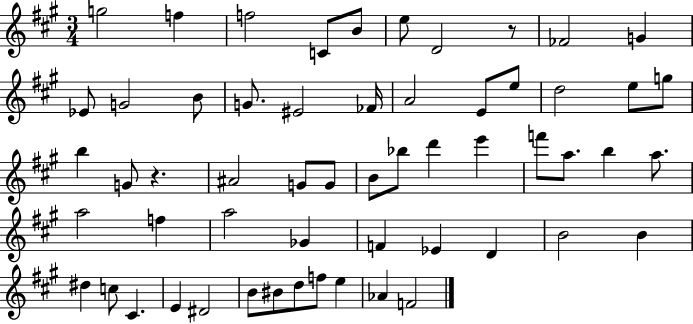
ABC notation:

X:1
T:
M:3/4
L:1/8
K:A
=g4 =f2 | =f4 =C B | e D4 z | _F4 =G2 |
_E =G4 B | =G3/2 ^E4 _F/2 | A4 E e | d4 e =g |
b2 =G z3 | ^A4 =G =G | B _b d'2 e'2 | =f' a3/2 b2 a3/2 |
a4 =f2 | a4 _G2 | =F2 _E2 D2 | B4 B2 |
^d2 =c ^C3 | E2 ^D4 | B ^B d =f e2 | _A2 =F4 |]